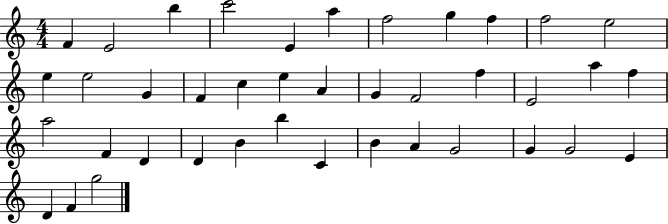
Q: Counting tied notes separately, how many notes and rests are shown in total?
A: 40